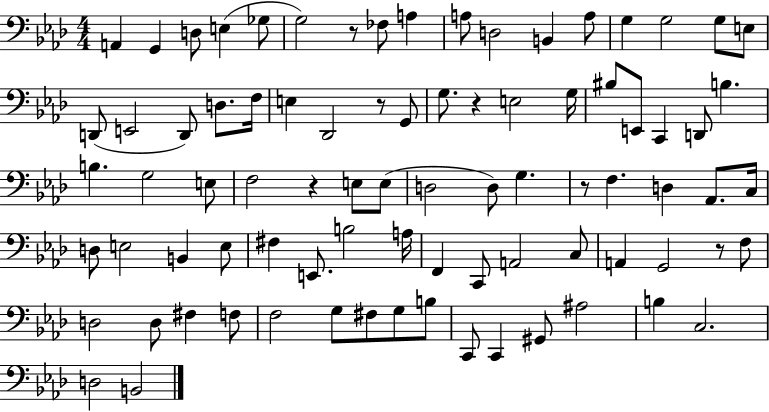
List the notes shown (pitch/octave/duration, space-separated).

A2/q G2/q D3/e E3/q Gb3/e G3/h R/e Fb3/e A3/q A3/e D3/h B2/q A3/e G3/q G3/h G3/e E3/e D2/e E2/h D2/e D3/e. F3/s E3/q Db2/h R/e G2/e G3/e. R/q E3/h G3/s B#3/e E2/e C2/q D2/e B3/q. B3/q. G3/h E3/e F3/h R/q E3/e E3/e D3/h D3/e G3/q. R/e F3/q. D3/q Ab2/e. C3/s D3/e E3/h B2/q E3/e F#3/q E2/e. B3/h A3/s F2/q C2/e A2/h C3/e A2/q G2/h R/e F3/e D3/h D3/e F#3/q F3/e F3/h G3/e F#3/e G3/e B3/e C2/e C2/q G#2/e A#3/h B3/q C3/h. D3/h B2/h